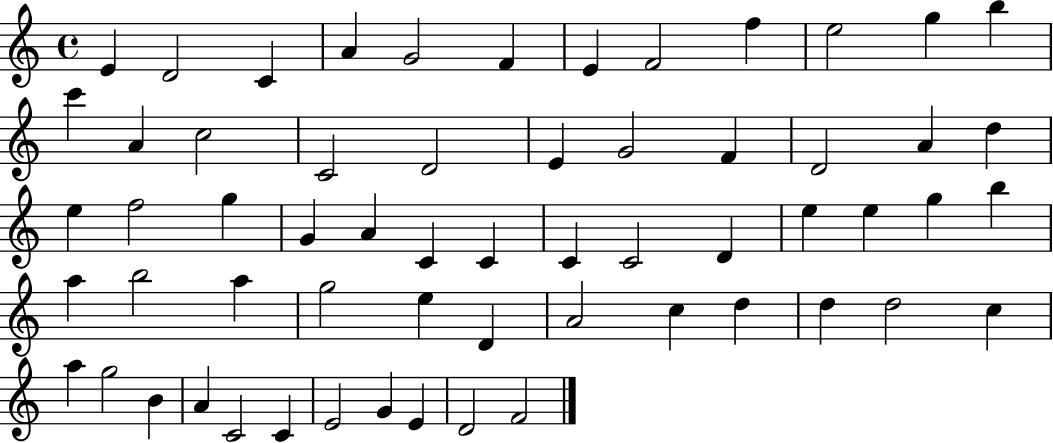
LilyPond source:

{
  \clef treble
  \time 4/4
  \defaultTimeSignature
  \key c \major
  e'4 d'2 c'4 | a'4 g'2 f'4 | e'4 f'2 f''4 | e''2 g''4 b''4 | \break c'''4 a'4 c''2 | c'2 d'2 | e'4 g'2 f'4 | d'2 a'4 d''4 | \break e''4 f''2 g''4 | g'4 a'4 c'4 c'4 | c'4 c'2 d'4 | e''4 e''4 g''4 b''4 | \break a''4 b''2 a''4 | g''2 e''4 d'4 | a'2 c''4 d''4 | d''4 d''2 c''4 | \break a''4 g''2 b'4 | a'4 c'2 c'4 | e'2 g'4 e'4 | d'2 f'2 | \break \bar "|."
}